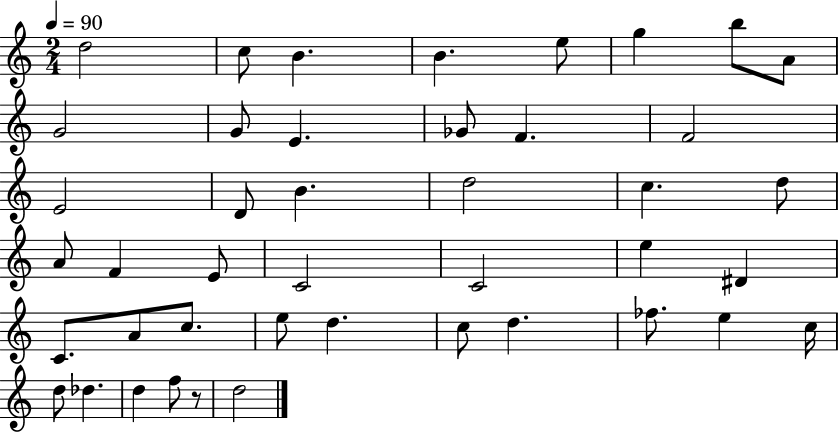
D5/h C5/e B4/q. B4/q. E5/e G5/q B5/e A4/e G4/h G4/e E4/q. Gb4/e F4/q. F4/h E4/h D4/e B4/q. D5/h C5/q. D5/e A4/e F4/q E4/e C4/h C4/h E5/q D#4/q C4/e. A4/e C5/e. E5/e D5/q. C5/e D5/q. Fb5/e. E5/q C5/s D5/e Db5/q. D5/q F5/e R/e D5/h